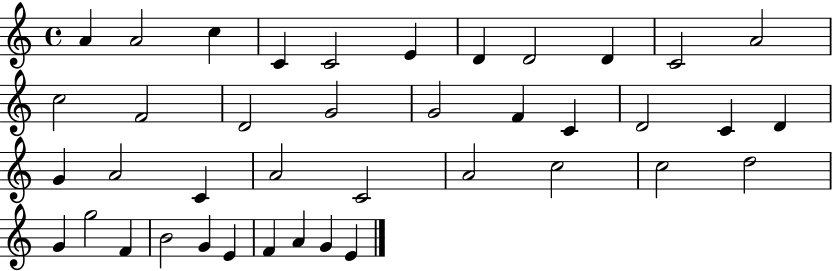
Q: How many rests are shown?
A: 0